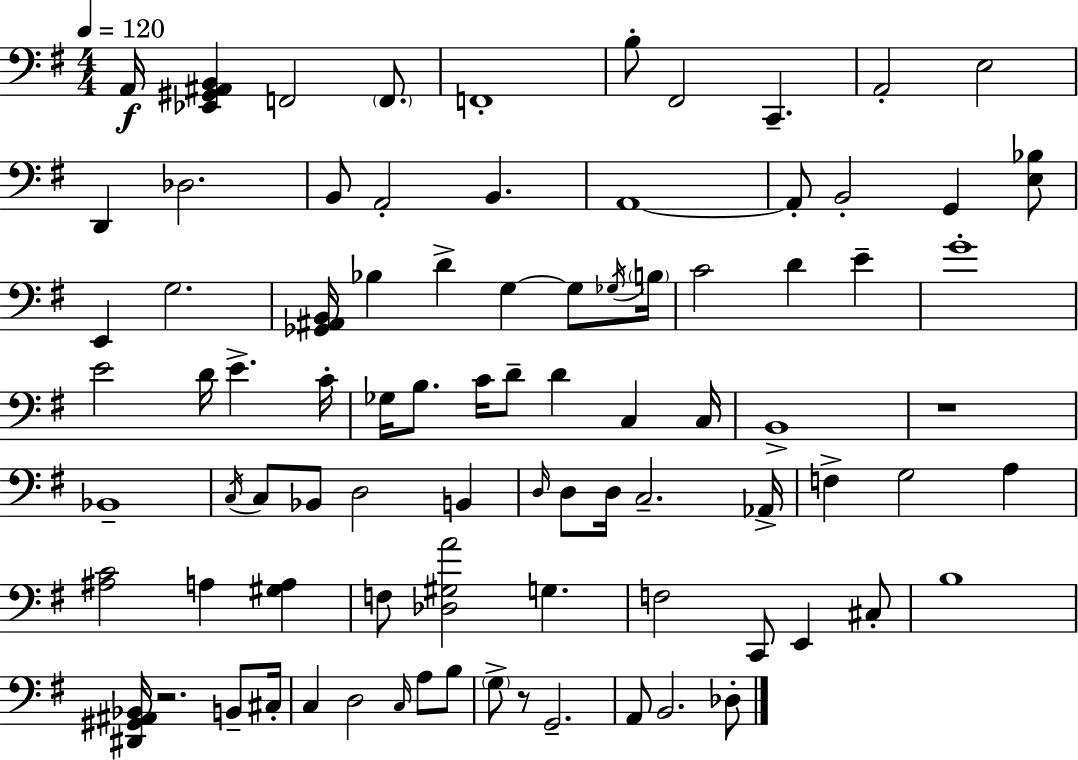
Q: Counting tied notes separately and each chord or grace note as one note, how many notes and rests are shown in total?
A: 86